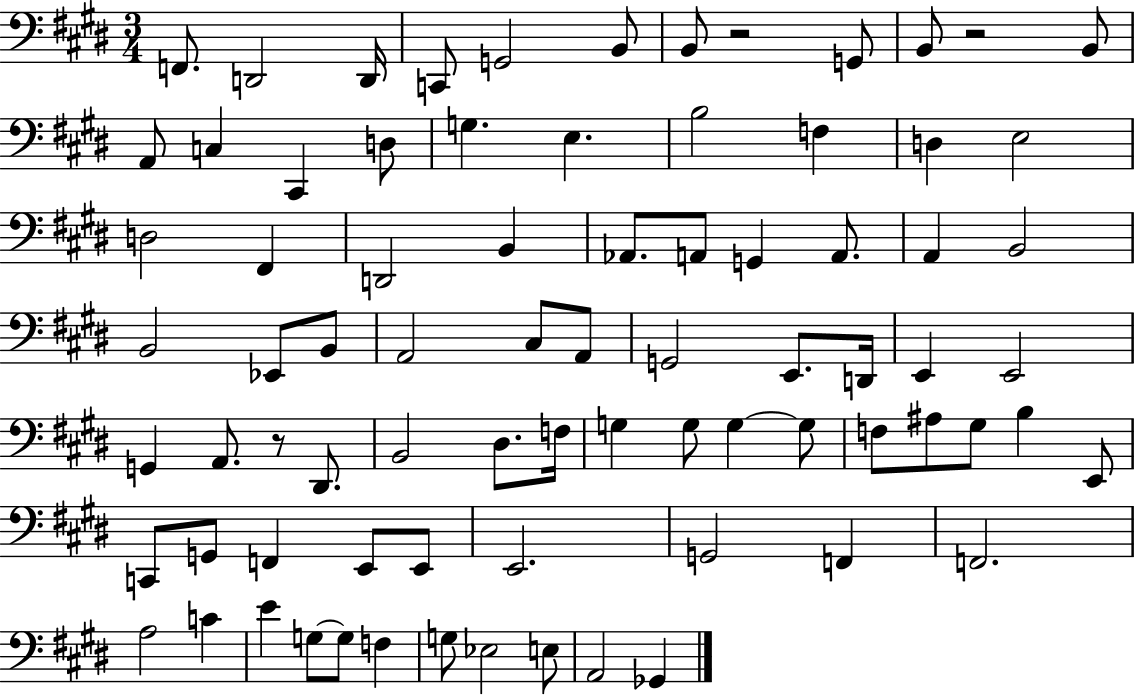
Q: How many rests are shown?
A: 3